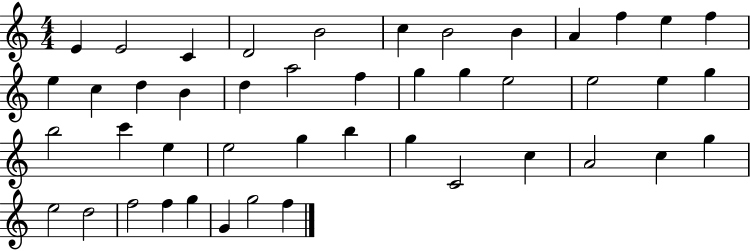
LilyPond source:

{
  \clef treble
  \numericTimeSignature
  \time 4/4
  \key c \major
  e'4 e'2 c'4 | d'2 b'2 | c''4 b'2 b'4 | a'4 f''4 e''4 f''4 | \break e''4 c''4 d''4 b'4 | d''4 a''2 f''4 | g''4 g''4 e''2 | e''2 e''4 g''4 | \break b''2 c'''4 e''4 | e''2 g''4 b''4 | g''4 c'2 c''4 | a'2 c''4 g''4 | \break e''2 d''2 | f''2 f''4 g''4 | g'4 g''2 f''4 | \bar "|."
}